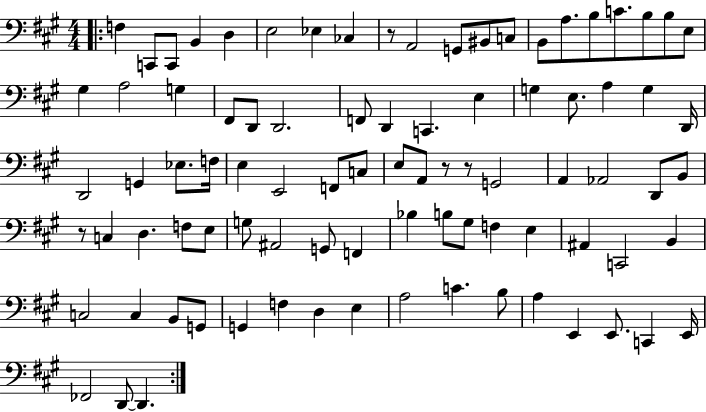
X:1
T:
M:4/4
L:1/8
K:A clef=bass
|: =F,2 =C,, =C,, B,,2 D,2 | E,4 _E,2 _C,2 | z A,,4 =G,, ^B,, =C, | B,, A,3/2 B, =C3/2 B, B, E, |
G,2 A,4 =G,2 | F,, D,, D,,6 | =F,, D,,2 =C,,3 E,2 | =G,2 E,3/2 A,2 =G,2 D,,/2 |
D,,4 =G,,2 _E,3/2 =F,/2 | E,2 E,,4 =F,, =C, | E, A,, z z =G,,4 | A,,2 _A,,4 D,, B,, |
z =C,2 D,3 =F, E, | =G, ^A,,4 =G,, =F,,2 | _B,2 =B, G, =F,2 E,2 | ^A,,2 =C,,4 B,,2 |
=C,4 =C,2 B,, =G,, | =G,,2 =F,2 D,2 E,2 | A,4 =C3 B, | A,2 E,,2 E,,3/2 =C,,2 E,,/2 |
_F,,4 D,,- D,,3 :|